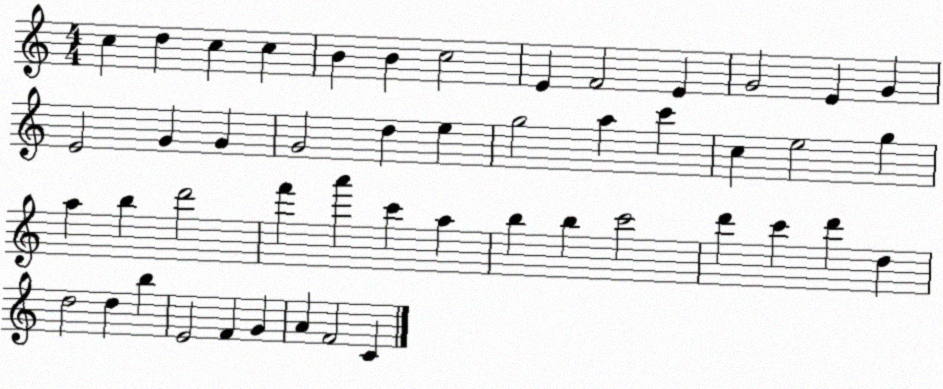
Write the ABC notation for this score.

X:1
T:
M:4/4
L:1/8
K:C
c2 d2 c2 c2 | B2 B2 c4 | E2 F4 E2 | G4 E2 G2 |
E4 G2 G2 | G4 d2 e2 | g4 a2 c'2 | c2 e4 g2 |
a2 b2 d'4 | f'2 a'2 c'2 a2 | b2 b2 c'4 | d'2 c'2 d'2 d2 |
d4 d2 b2 | E4 F2 G2 | A2 F4 C2 |]